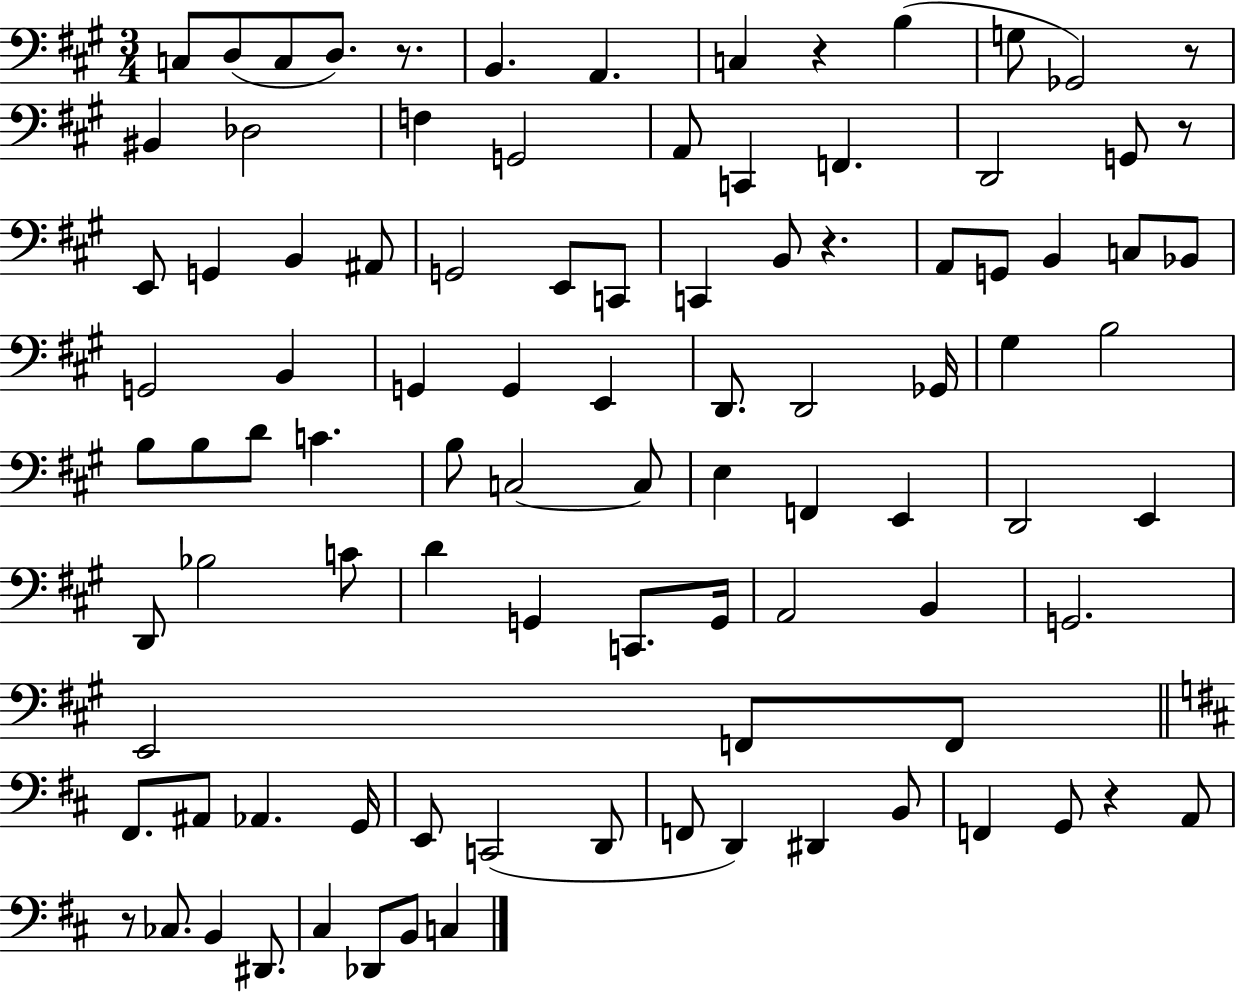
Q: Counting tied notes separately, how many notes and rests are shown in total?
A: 96